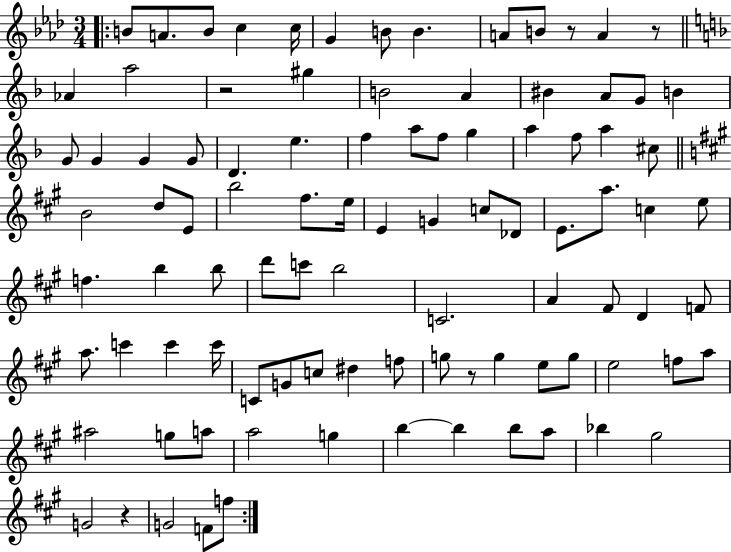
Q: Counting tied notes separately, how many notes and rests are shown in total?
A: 95